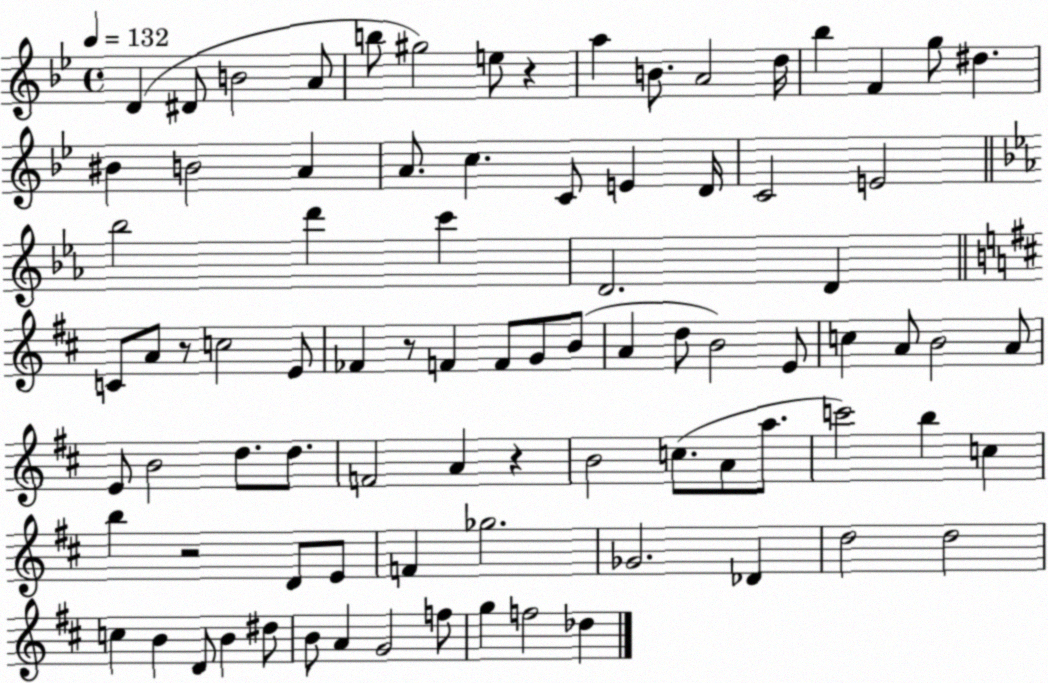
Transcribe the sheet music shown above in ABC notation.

X:1
T:
M:C
L:1/8
Q:1/4=132
K:Bb
(D2 ^D =B4 A | =b ^g4) =e z2 | a2 =B3/2 A4 d/2 | b2 F2 g ^d3 |
^B2 =B4 A2 | A3/2 c3 C =E2 D/2 | C4 =E4 ||
K:Cm
b4 d'2 c'2 | D6 D2 ||
K:D
=C A z =c4 E | _F2 z =F2 =F G (B | A2 d B4) E | =c2 A B4 A |
E B4 d3/2 d3/2 | =F4 A2 z2 | B4 (=c3/2 A a3/2 | =c'4) b2 =c2 |
b2 z4 D E | =F2 _g6 | _G6 _D2 | d4 d4 |
=c2 B2 D B2 ^d | B A2 G4 =f | g2 =f4 _d2 |]